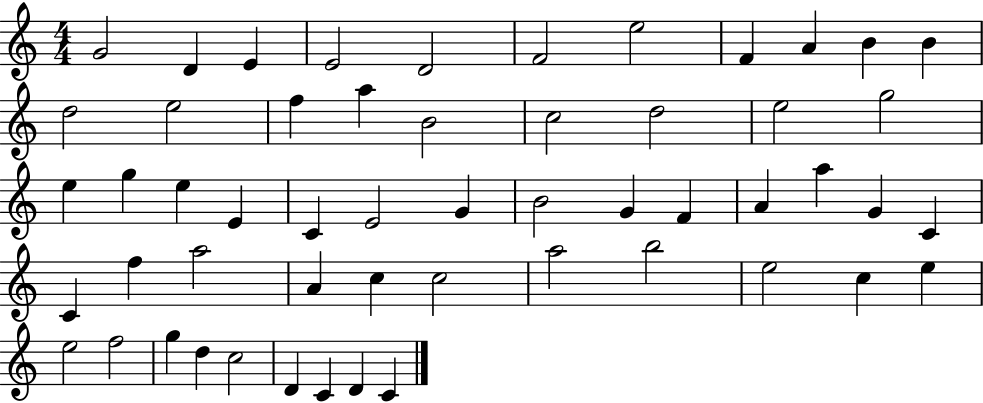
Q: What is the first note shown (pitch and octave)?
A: G4